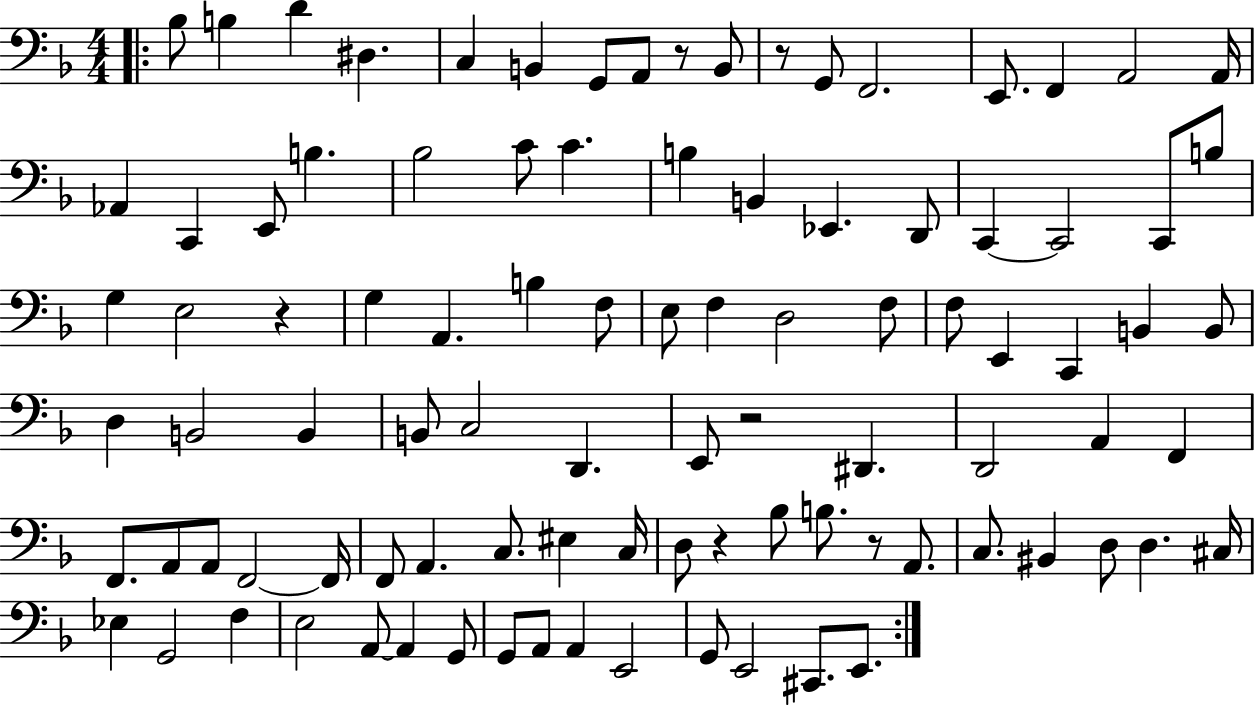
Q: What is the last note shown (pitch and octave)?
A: E2